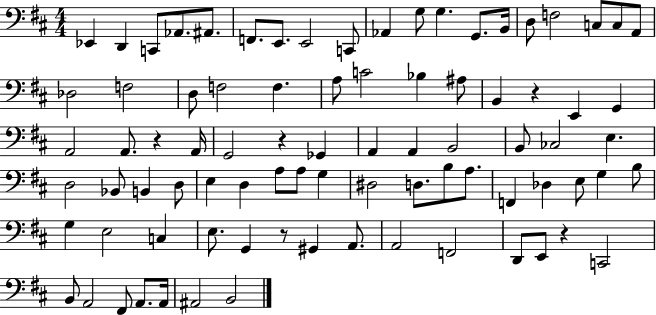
X:1
T:
M:4/4
L:1/8
K:D clef=bass
_E,,2 D,,2 =C,, _A,,3/2 ^A,,3/2 | =F,,3/2 E,,3/2 E,,4 =C,, | _A,,2 G, G,3 G,,3/2 B,,/2 | D, =F,4 =C, =C, A,, |
_D,4 =F,4 | D, =F,4 =F,3 | A, =C4 _B,2 ^A, | B,,2 z2 E,,2 G,,2 |
A,,4 A,,3/2 z2 A,,/2 | G,,4 z2 _G,,2 | A,,2 A,,2 B,,4 | B,, _C,4 E,3 |
D,4 _B,, =B,,2 D, | E,2 D,2 A, A, G,2 | ^D,4 =D,3/2 B, A,3/2 | =F,,2 _D,2 E, G,2 B, |
G,2 E,4 =C,2 | E,3/2 G,,2 z ^G,,2 A,,3/2 | A,,4 =F,,4 | D,, E,, z2 =C,,4 |
B,, A,,4 F,, A,,3/2 A,,/2 | ^A,,4 B,,4 |]